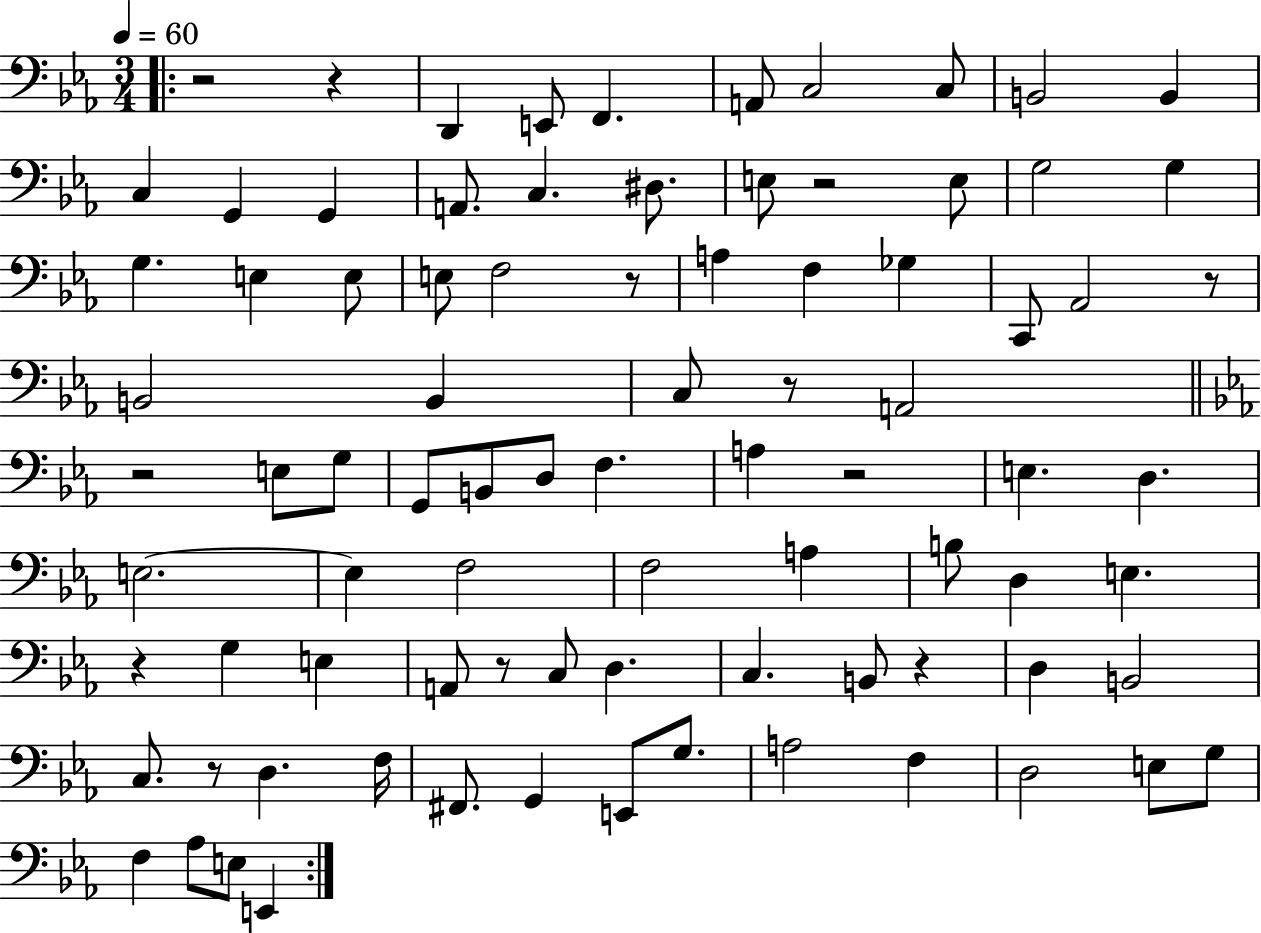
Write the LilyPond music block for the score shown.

{
  \clef bass
  \numericTimeSignature
  \time 3/4
  \key ees \major
  \tempo 4 = 60
  \repeat volta 2 { \bar ".|:" r2 r4 | d,4 e,8 f,4. | a,8 c2 c8 | b,2 b,4 | \break c4 g,4 g,4 | a,8. c4. dis8. | e8 r2 e8 | g2 g4 | \break g4. e4 e8 | e8 f2 r8 | a4 f4 ges4 | c,8 aes,2 r8 | \break b,2 b,4 | c8 r8 a,2 | \bar "||" \break \key ees \major r2 e8 g8 | g,8 b,8 d8 f4. | a4 r2 | e4. d4. | \break e2.~ | e4 f2 | f2 a4 | b8 d4 e4. | \break r4 g4 e4 | a,8 r8 c8 d4. | c4. b,8 r4 | d4 b,2 | \break c8. r8 d4. f16 | fis,8. g,4 e,8 g8. | a2 f4 | d2 e8 g8 | \break f4 aes8 e8 e,4 | }
}